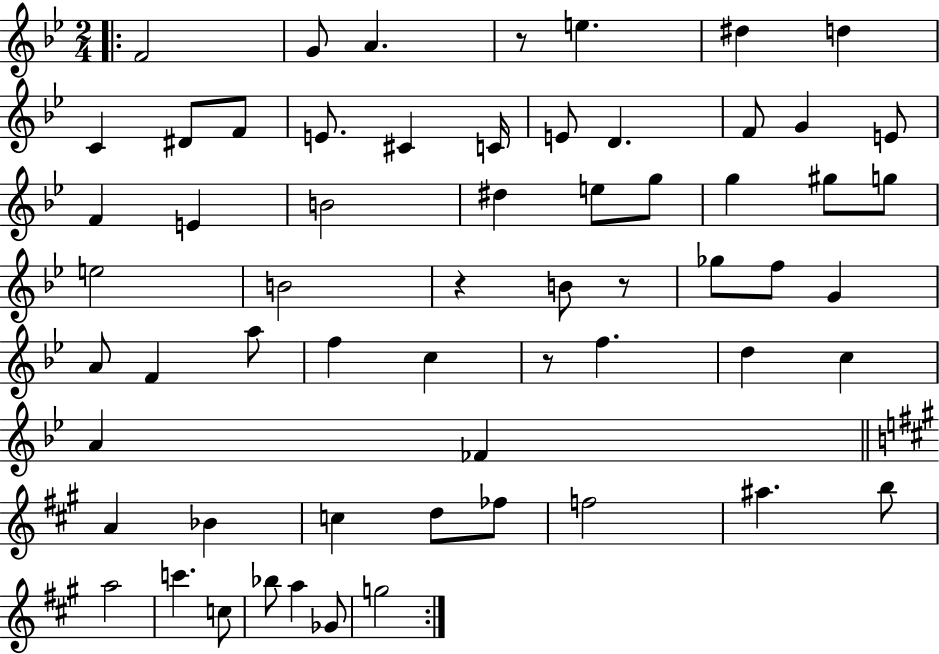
{
  \clef treble
  \numericTimeSignature
  \time 2/4
  \key bes \major
  \repeat volta 2 { \bar ".|:" f'2 | g'8 a'4. | r8 e''4. | dis''4 d''4 | \break c'4 dis'8 f'8 | e'8. cis'4 c'16 | e'8 d'4. | f'8 g'4 e'8 | \break f'4 e'4 | b'2 | dis''4 e''8 g''8 | g''4 gis''8 g''8 | \break e''2 | b'2 | r4 b'8 r8 | ges''8 f''8 g'4 | \break a'8 f'4 a''8 | f''4 c''4 | r8 f''4. | d''4 c''4 | \break a'4 fes'4 | \bar "||" \break \key a \major a'4 bes'4 | c''4 d''8 fes''8 | f''2 | ais''4. b''8 | \break a''2 | c'''4. c''8 | bes''8 a''4 ges'8 | g''2 | \break }
}